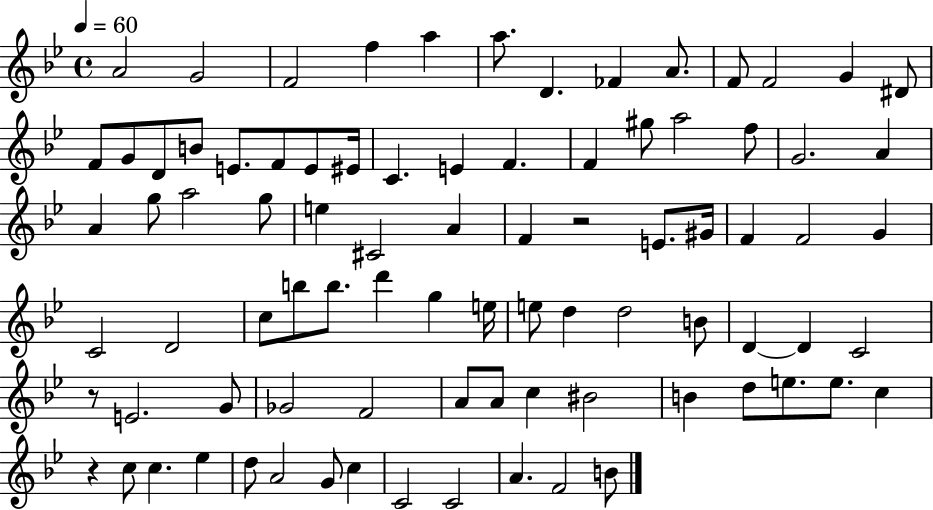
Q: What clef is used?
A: treble